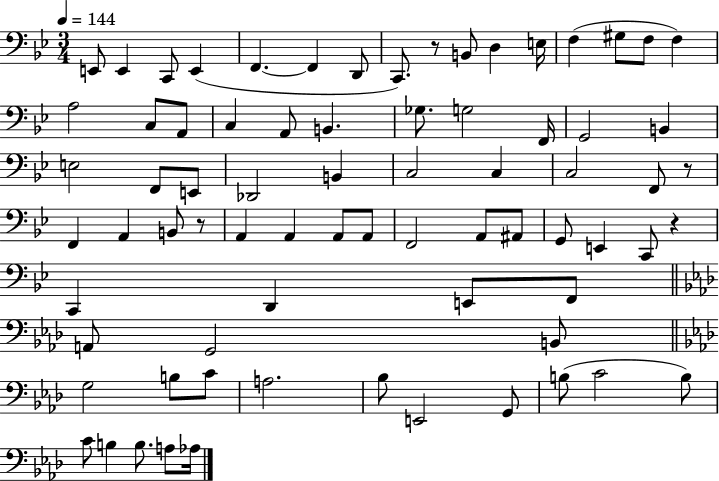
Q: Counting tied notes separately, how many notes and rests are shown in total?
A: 74